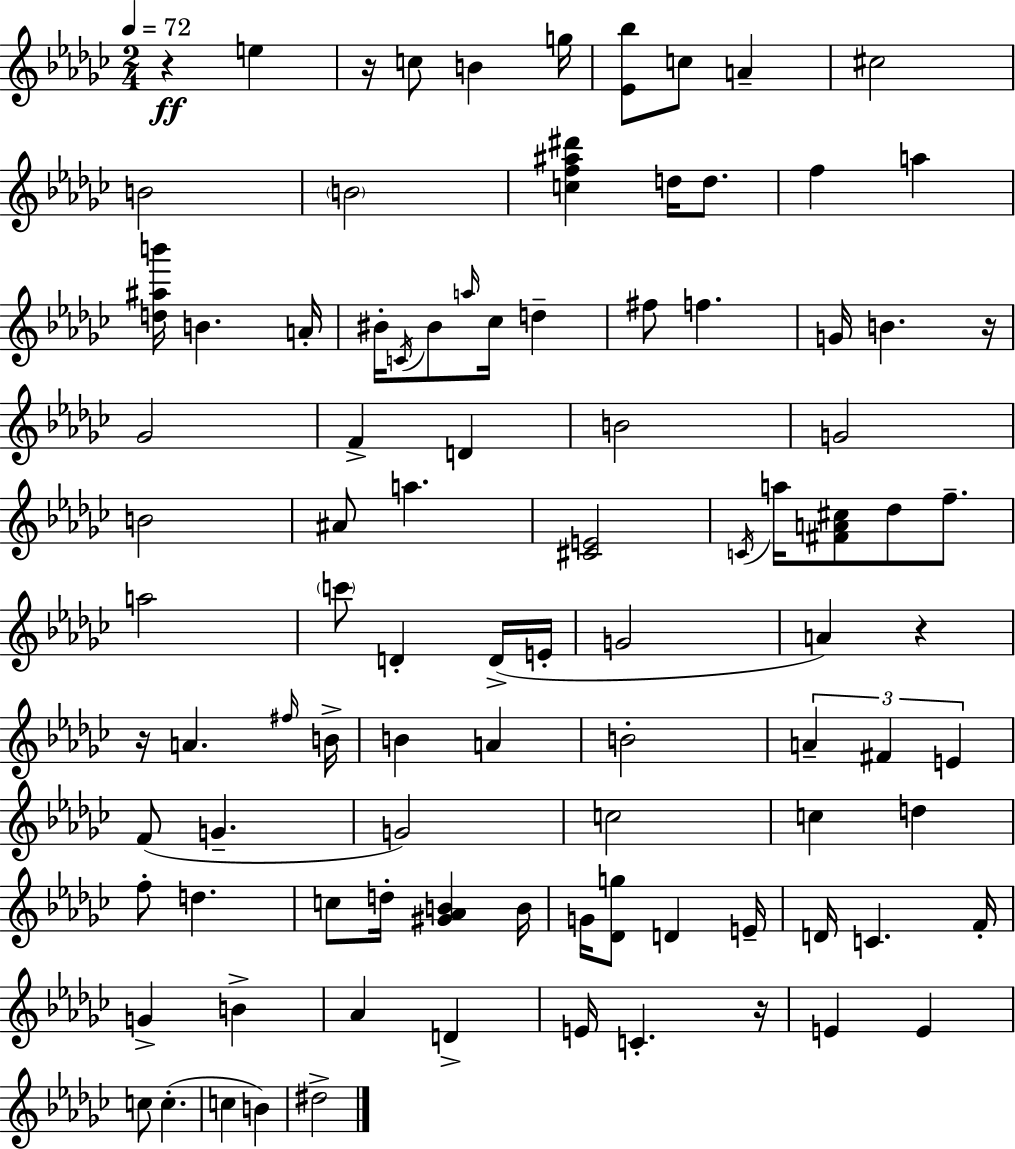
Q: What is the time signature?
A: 2/4